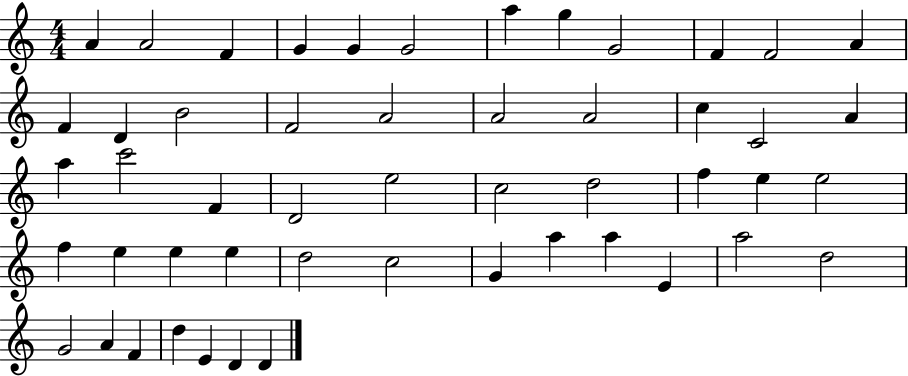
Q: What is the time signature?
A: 4/4